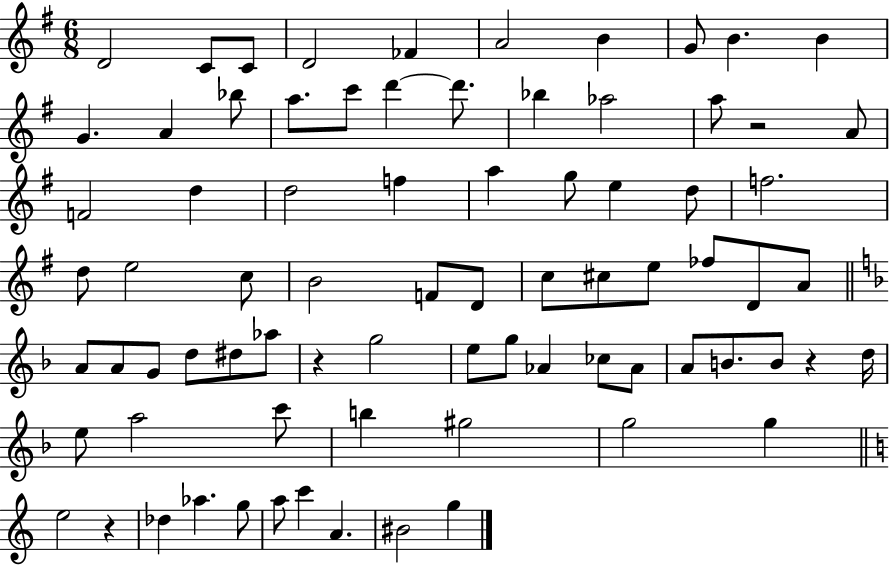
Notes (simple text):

D4/h C4/e C4/e D4/h Fb4/q A4/h B4/q G4/e B4/q. B4/q G4/q. A4/q Bb5/e A5/e. C6/e D6/q D6/e. Bb5/q Ab5/h A5/e R/h A4/e F4/h D5/q D5/h F5/q A5/q G5/e E5/q D5/e F5/h. D5/e E5/h C5/e B4/h F4/e D4/e C5/e C#5/e E5/e Fb5/e D4/e A4/e A4/e A4/e G4/e D5/e D#5/e Ab5/e R/q G5/h E5/e G5/e Ab4/q Cb5/e Ab4/e A4/e B4/e. B4/e R/q D5/s E5/e A5/h C6/e B5/q G#5/h G5/h G5/q E5/h R/q Db5/q Ab5/q. G5/e A5/e C6/q A4/q. B#4/h G5/q